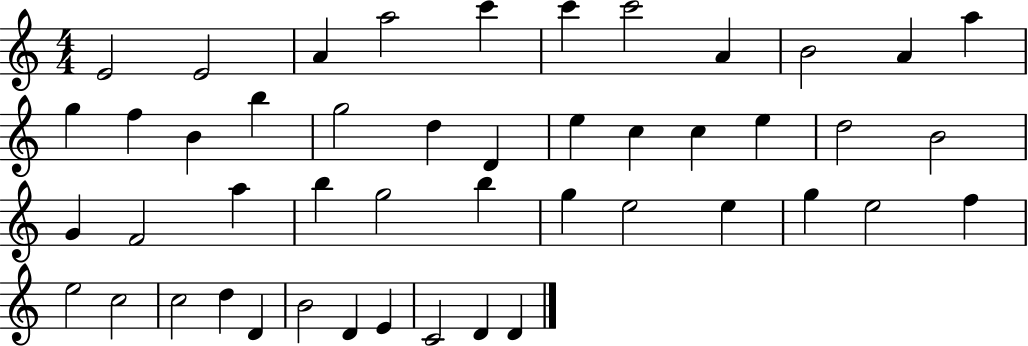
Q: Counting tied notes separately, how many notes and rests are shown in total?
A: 47